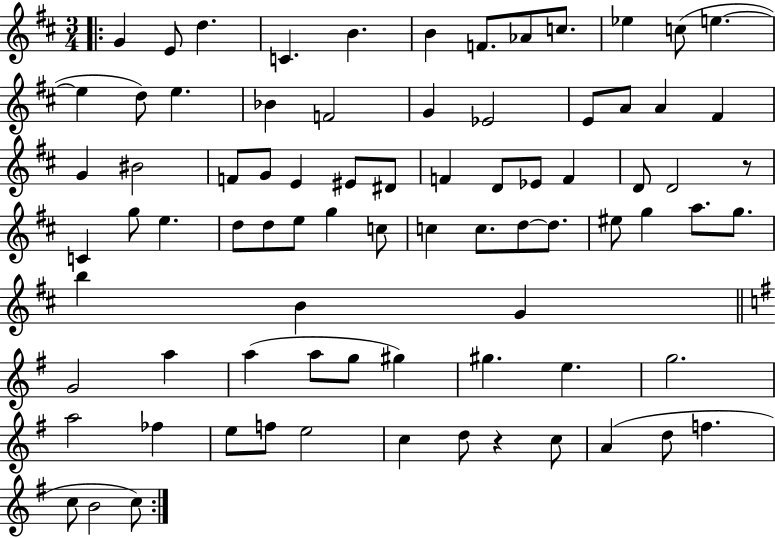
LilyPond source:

{
  \clef treble
  \numericTimeSignature
  \time 3/4
  \key d \major
  \repeat volta 2 { \bar ".|:" g'4 e'8 d''4. | c'4. b'4. | b'4 f'8. aes'8 c''8. | ees''4 c''8( e''4.~ | \break e''4 d''8) e''4. | bes'4 f'2 | g'4 ees'2 | e'8 a'8 a'4 fis'4 | \break g'4 bis'2 | f'8 g'8 e'4 eis'8 dis'8 | f'4 d'8 ees'8 f'4 | d'8 d'2 r8 | \break c'4 g''8 e''4. | d''8 d''8 e''8 g''4 c''8 | c''4 c''8. d''8~ d''8. | eis''8 g''4 a''8. g''8. | \break b''4 b'4 g'4 | \bar "||" \break \key g \major g'2 a''4 | a''4( a''8 g''8 gis''4) | gis''4. e''4. | g''2. | \break a''2 fes''4 | e''8 f''8 e''2 | c''4 d''8 r4 c''8 | a'4( d''8 f''4. | \break c''8 b'2 c''8) | }
}